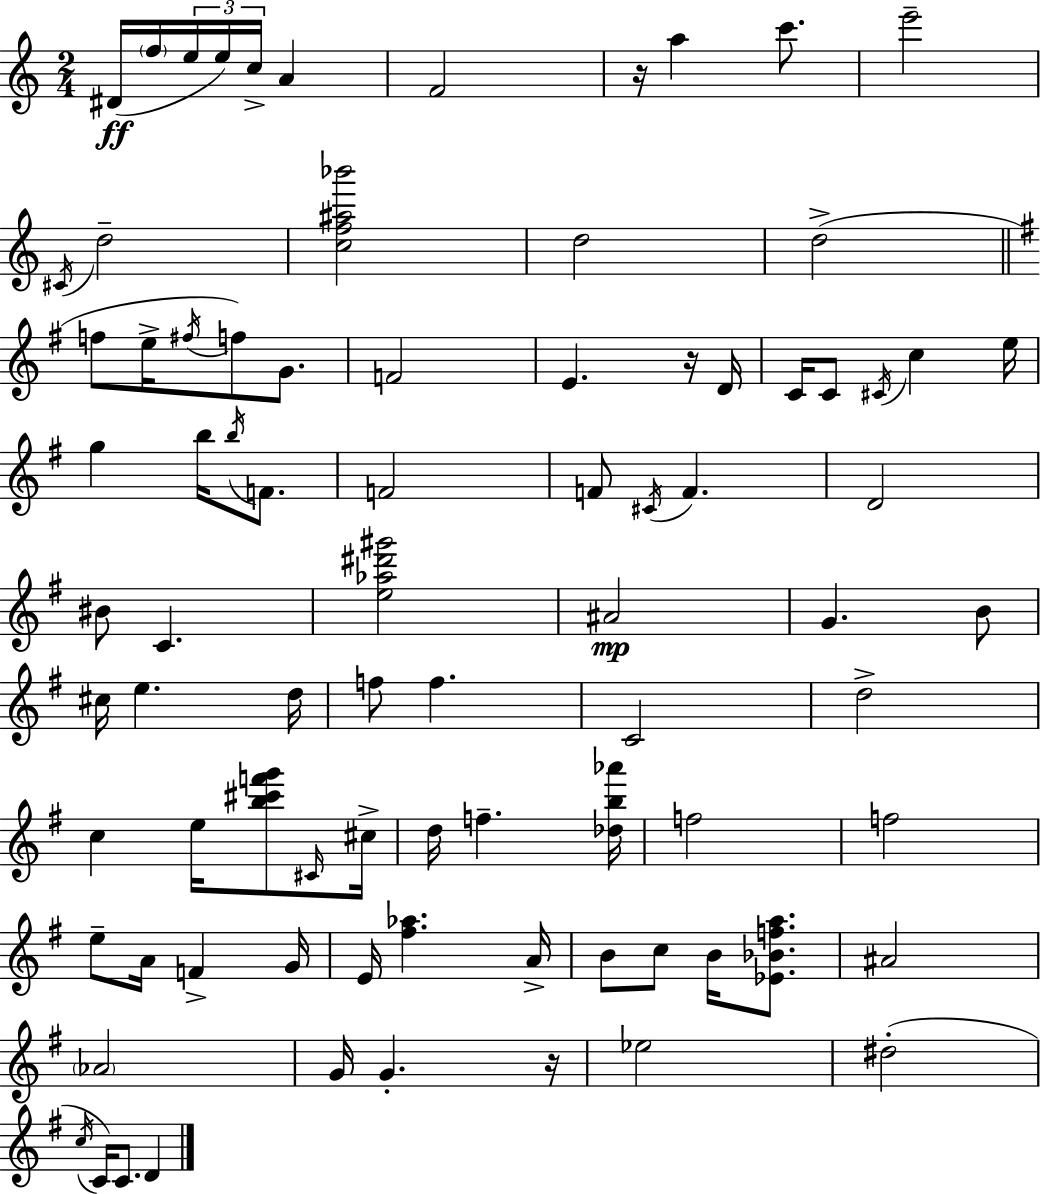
{
  \clef treble
  \numericTimeSignature
  \time 2/4
  \key c \major
  dis'16(\ff \parenthesize f''16 \tuplet 3/2 { e''16 e''16) c''16-> } a'4 | f'2 | r16 a''4 c'''8. | e'''2-- | \break \acciaccatura { cis'16 } d''2-- | <c'' f'' ais'' bes'''>2 | d''2 | d''2->( | \break \bar "||" \break \key e \minor f''8 e''16-> \acciaccatura { fis''16 }) f''8 g'8. | f'2 | e'4. r16 d'16 | c'16 c'8 \acciaccatura { cis'16 } c''4 e''16 | \break g''4 b''16 \acciaccatura { b''16 } f'8. | f'2 | f'8 \acciaccatura { cis'16 } f'4. | d'2 | \break bis'8 c'4. | <e'' aes'' dis''' gis'''>2 | ais'2\mp | g'4. b'8 | \break cis''16 e''4. d''16 | f''8 f''4. | c'2 | d''2-> | \break c''4 e''16 <b'' cis''' f''' g'''>8 \grace { cis'16 } cis''16-> | d''16 f''4.-- <des'' b'' aes'''>16 | f''2 | f''2 | \break e''8-- a'16 f'4-> g'16 | e'16 <fis'' aes''>4. a'16-> | b'8 c''8 b'16 <ees' bes' f'' a''>8. | ais'2 | \break \parenthesize aes'2 | g'16 g'4.-. r16 | ees''2 | dis''2-.( | \break \acciaccatura { c''16 } c'16) c'8. d'4 | \bar "|."
}